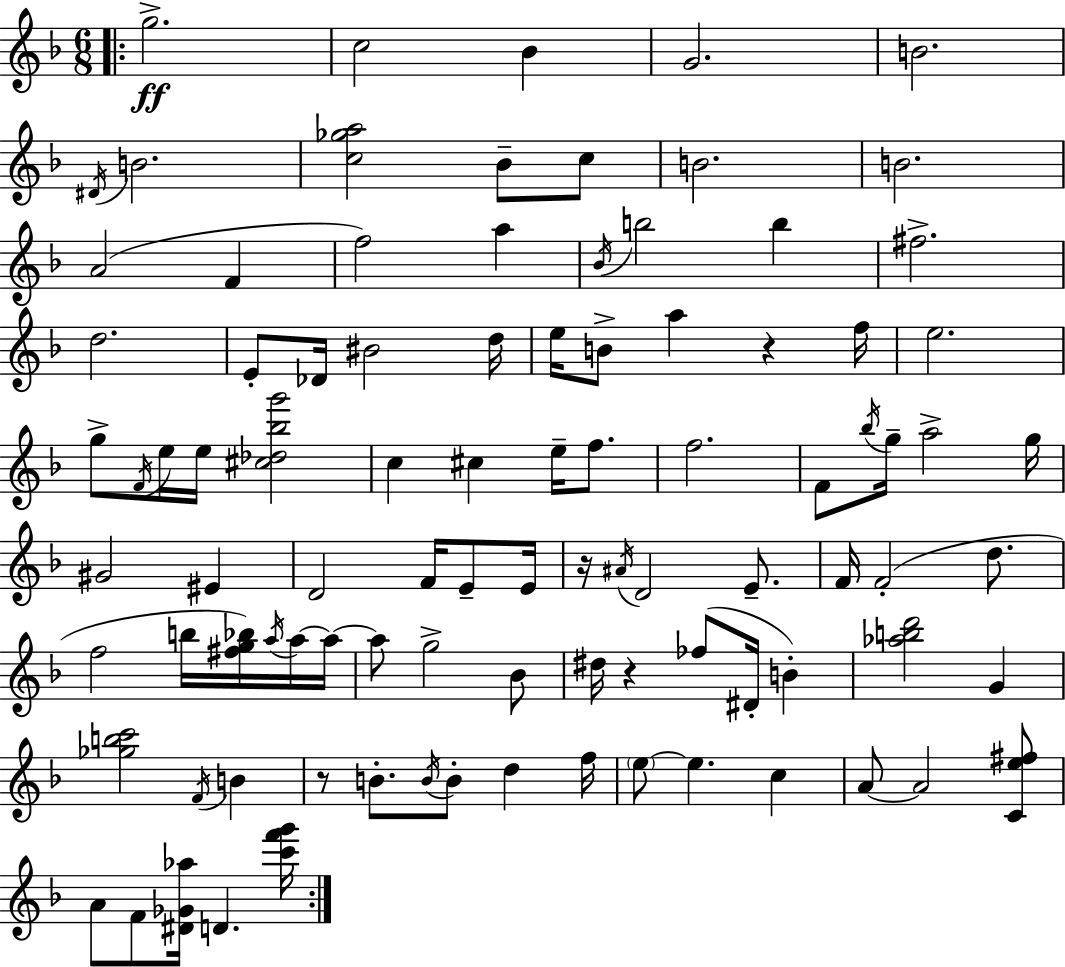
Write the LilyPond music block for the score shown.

{
  \clef treble
  \numericTimeSignature
  \time 6/8
  \key d \minor
  \repeat volta 2 { \bar ".|:" g''2.->\ff | c''2 bes'4 | g'2. | b'2. | \break \acciaccatura { dis'16 } b'2. | <c'' ges'' a''>2 bes'8-- c''8 | b'2. | b'2. | \break a'2( f'4 | f''2) a''4 | \acciaccatura { bes'16 } b''2 b''4 | fis''2.-> | \break d''2. | e'8-. des'16 bis'2 d''16 | e''16 b'8-> a''4 r4 f''16 | e''2. | \break g''8-> \acciaccatura { f'16 } e''16 e''16 <cis'' des'' bes'' g'''>2 | c''4 cis''4 e''16-- f''8. | f''2. | f'8 \acciaccatura { bes''16 } g''16-- a''2-> g''16 | \break gis'2 eis'4 | d'2 f'16 e'8-- e'16 | r16 \acciaccatura { ais'16 } d'2 e'8.-- | f'16 f'2-.( d''8. | \break f''2 b''16 <fis'' g'' bes''>16) \acciaccatura { a''16 } a''16~ a''16~ | a''8 g''2-> bes'8 | dis''16 r4 fes''8( dis'16-. b'4-.) | <aes'' b'' d'''>2 g'4 | \break <ges'' b'' c'''>2 \acciaccatura { f'16 } b'4 | r8 b'8.-. \acciaccatura { b'16 } b'8-. d''4 f''16 | \parenthesize e''8~ e''4. c''4 | a'8~ a'2 <c' e'' fis''>8 | \break a'8 f'8 <dis' ges' aes''>16 d'4. <c''' f''' g'''>16 | }
}